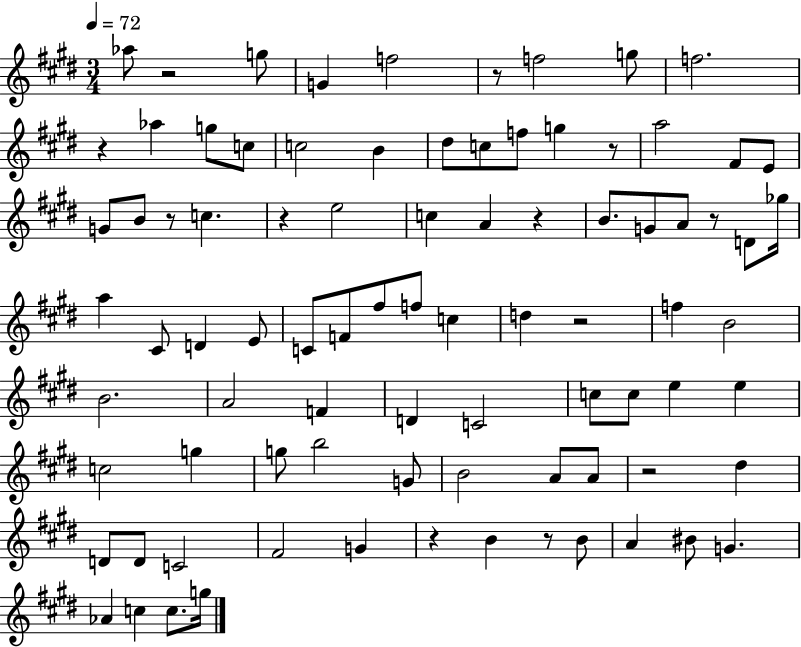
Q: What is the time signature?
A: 3/4